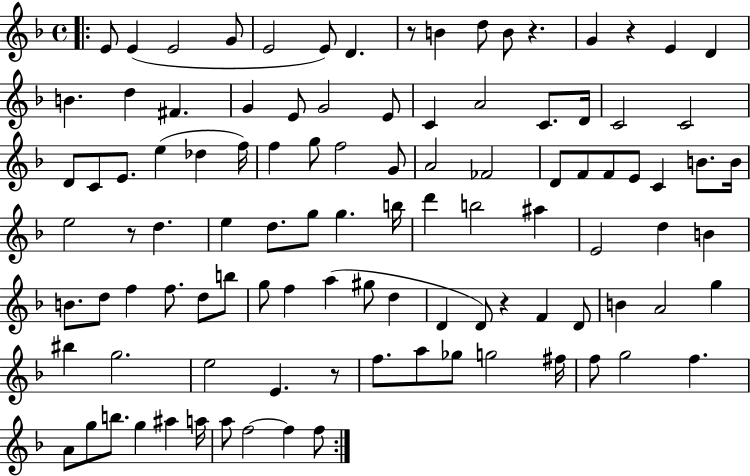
X:1
T:
M:C
L:1/8
K:F
|: E (E2 E4 G | E4 E) D3 | z =B2 d =B z3 | G2 z2 E2 D2 |
=B3 d2 ^F3 | G2 E G4 E | C2 A4 C3/2 D/2 | C4 C4 |
D C E3/2 (e2 _d2 f/2) | f2 g f4 G | A4 _F4 | D F F E C2 =B3/2 =B/2 |
e4 z d3 | e2 d3/2 g g3 =b/2 | d'2 =b4 ^a2 | E4 d2 =B2 |
=B3/2 d f2 f3/2 d =b | g f2 (a2 ^g d2 | D2 D) z2 F2 D | =B2 A4 g2 |
^b2 g6 | e4 E3 z | f3/2 a _g =g4 ^f/2 | f g4 f3 |
A g =b3/2 g2 ^a2 =a/2 | a f4- f2 f :|